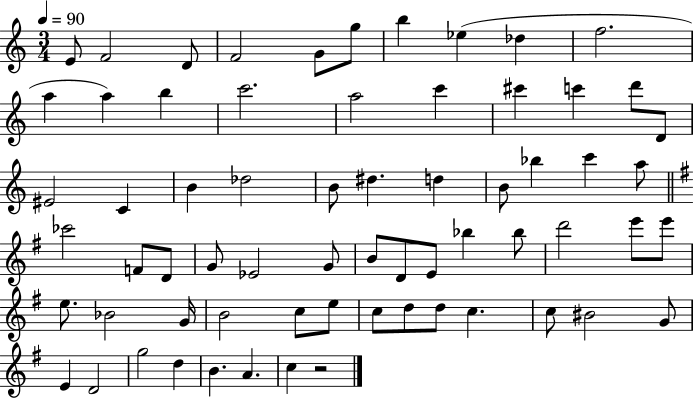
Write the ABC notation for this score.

X:1
T:
M:3/4
L:1/8
Q:1/4=90
K:C
E F4 D | F4 G g | b2 (_e2 _d2 | f6 |
a2 a2) b2 | c'6 | a4 c'2 | ^c'2 =c'2 d' D |
^E4 C2 | B2 _d4 | B ^d3 =d2 | B _b2 c'2 a ||
K:G
_c'4 =F D | G _E4 G | B D E _b2 _b | d'4 e' e' |
e3/2 _B4 G/2 | B4 c e | c d d c3 | c ^B4 G |
E2 D4 | g4 d2 | B3 A3 | c2 z4 |]